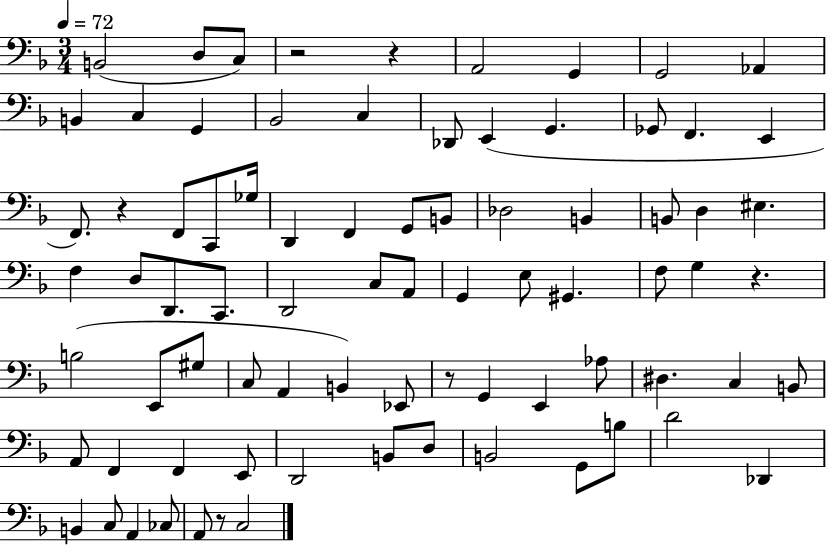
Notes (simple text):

B2/h D3/e C3/e R/h R/q A2/h G2/q G2/h Ab2/q B2/q C3/q G2/q Bb2/h C3/q Db2/e E2/q G2/q. Gb2/e F2/q. E2/q F2/e. R/q F2/e C2/e Gb3/s D2/q F2/q G2/e B2/e Db3/h B2/q B2/e D3/q E#3/q. F3/q D3/e D2/e. C2/e. D2/h C3/e A2/e G2/q E3/e G#2/q. F3/e G3/q R/q. B3/h E2/e G#3/e C3/e A2/q B2/q Eb2/e R/e G2/q E2/q Ab3/e D#3/q. C3/q B2/e A2/e F2/q F2/q E2/e D2/h B2/e D3/e B2/h G2/e B3/e D4/h Db2/q B2/q C3/e A2/q Cb3/e A2/e R/e C3/h